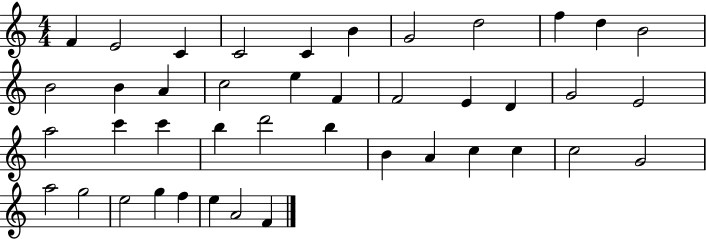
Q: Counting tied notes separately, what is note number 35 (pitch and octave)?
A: A5